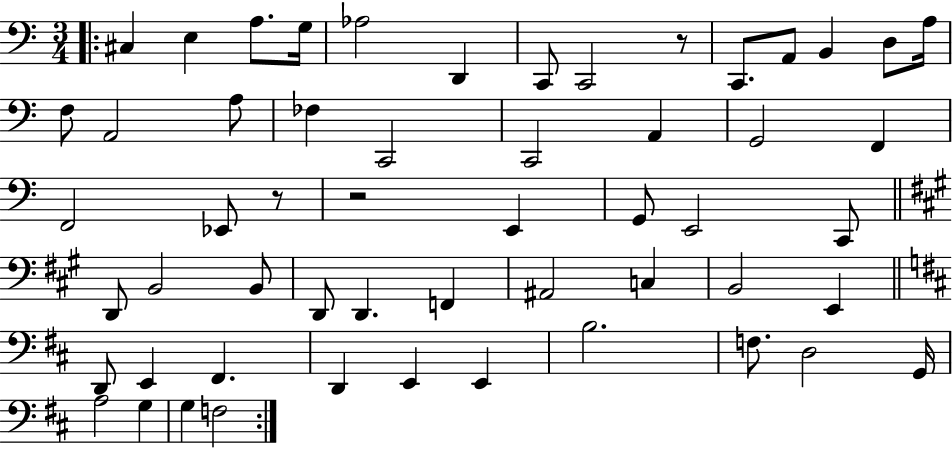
X:1
T:
M:3/4
L:1/8
K:C clef=bass
|: ^C,2 E,2 A,3/2 G,/2 | _A,4 D,,2 | C,, C,,4 z | C,,3/2 A,, B,,2 D, A,/2 |
F, A,,4 A, | _F,2 C,,4 | C,,4 A,,2 | G,,4 F,,2 |
F,,4 _E,, z | z4 E,,2 | G,, E,,4 C,, ||
K:A clef=bass
D,, B,,4 B,, | D,, D,,3 =F,,2 | ^A,,4 =C,2 | B,,4 E,,2 ||
K:D clef=bass
D,, E,,2 F,,3 | D,,2 E,,2 E,,2 | B,6 | =F,3/2 D,4 G,,/2 |
A,4 G,2 | G,2 =F,4 :|